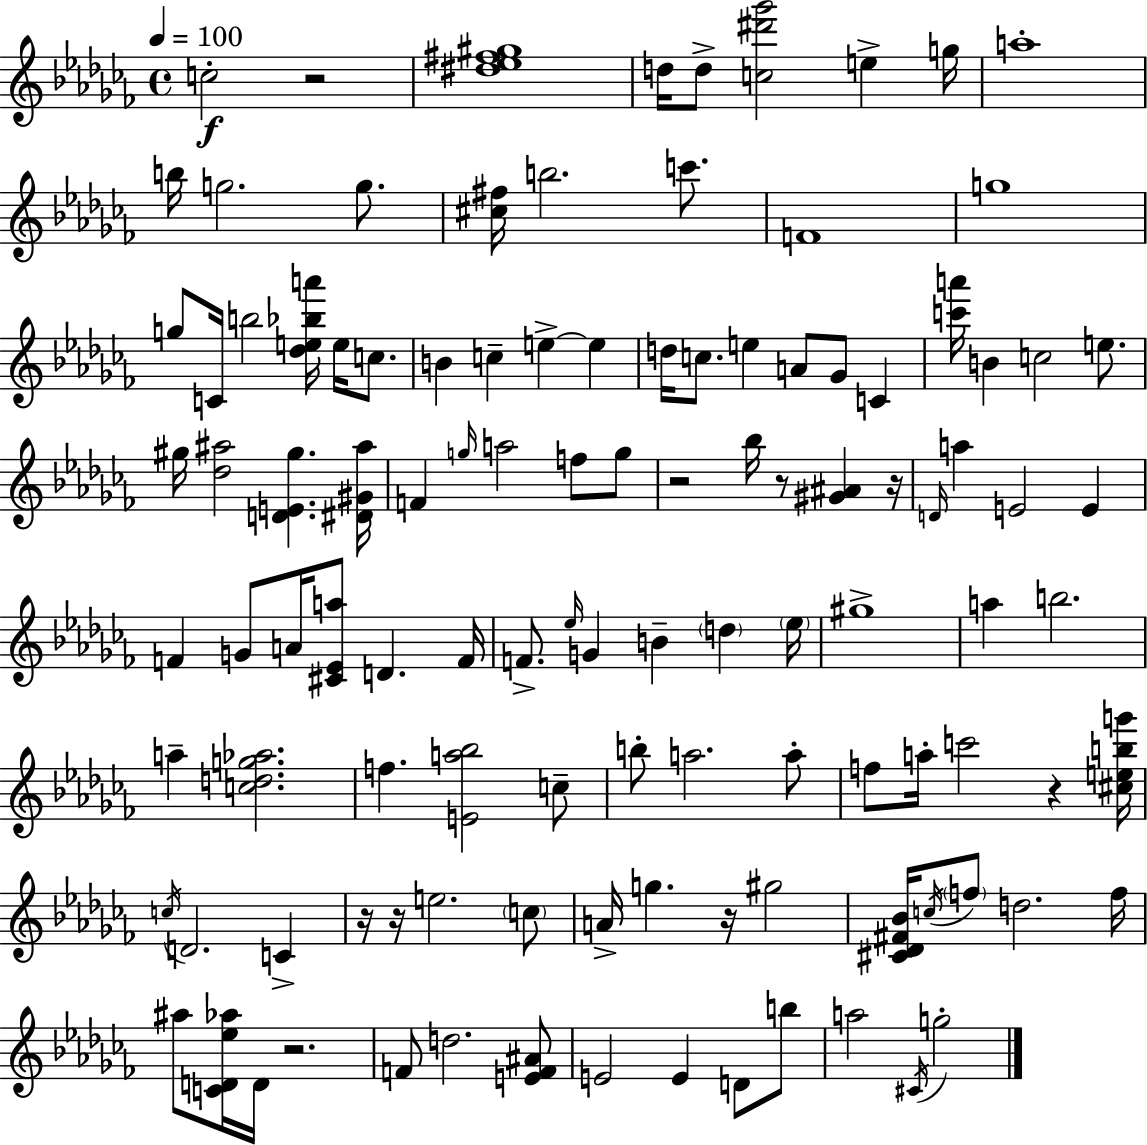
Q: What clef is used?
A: treble